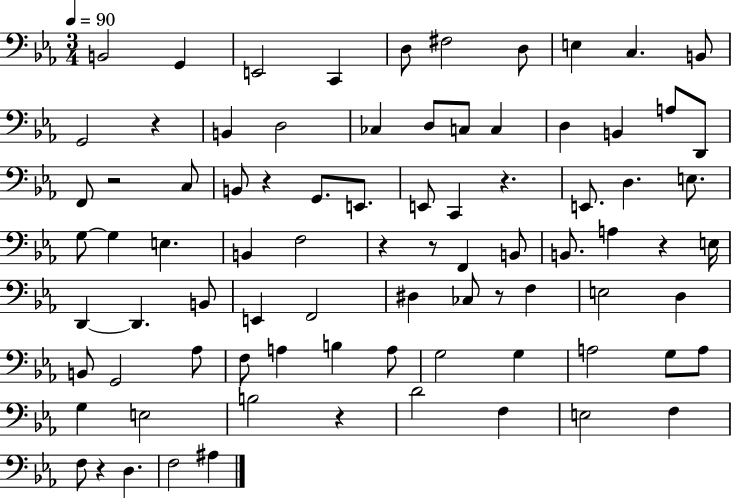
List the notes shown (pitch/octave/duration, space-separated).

B2/h G2/q E2/h C2/q D3/e F#3/h D3/e E3/q C3/q. B2/e G2/h R/q B2/q D3/h Cb3/q D3/e C3/e C3/q D3/q B2/q A3/e D2/e F2/e R/h C3/e B2/e R/q G2/e. E2/e. E2/e C2/q R/q. E2/e. D3/q. E3/e. G3/e G3/q E3/q. B2/q F3/h R/q R/e F2/q B2/e B2/e. A3/q R/q E3/s D2/q D2/q. B2/e E2/q F2/h D#3/q Cb3/e R/e F3/q E3/h D3/q B2/e G2/h Ab3/e F3/e A3/q B3/q A3/e G3/h G3/q A3/h G3/e A3/e G3/q E3/h B3/h R/q D4/h F3/q E3/h F3/q F3/e R/q D3/q. F3/h A#3/q